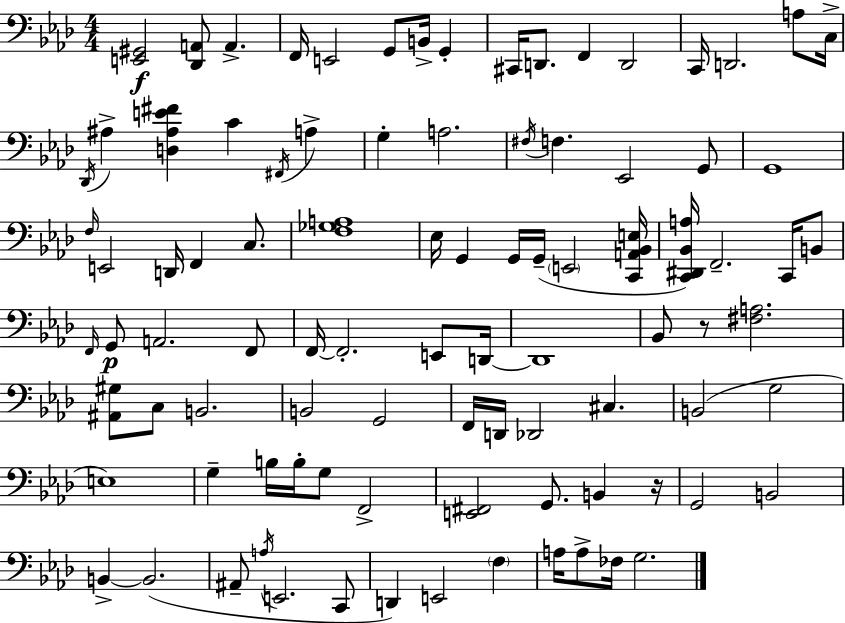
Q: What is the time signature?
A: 4/4